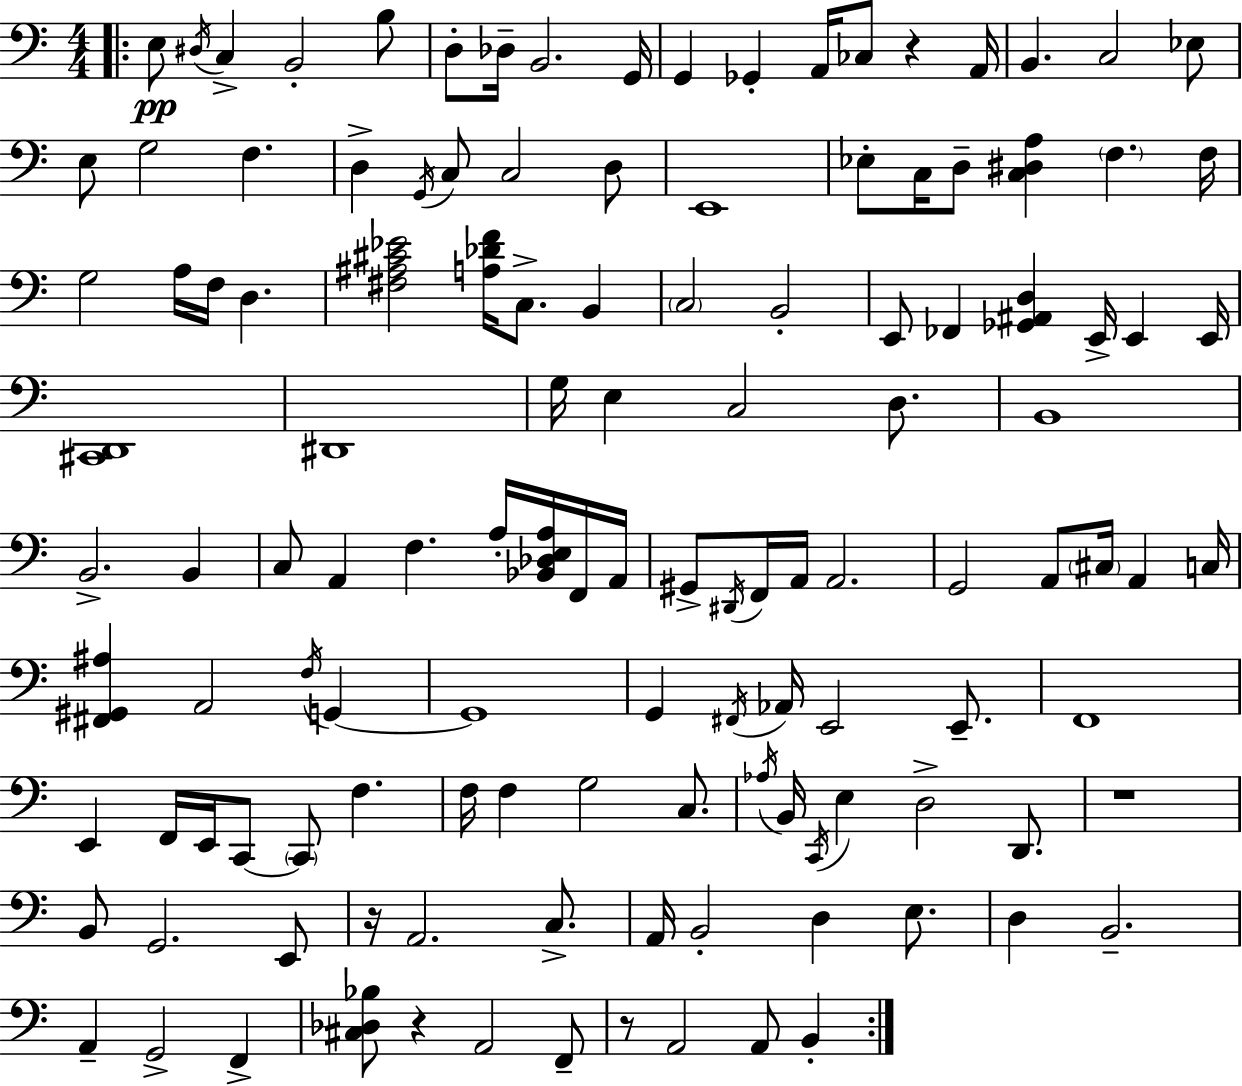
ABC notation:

X:1
T:
M:4/4
L:1/8
K:C clef=bass
|: !pp!E, {/^D,/2} !accent!C,2 .B,,4 B, | .D, !tenuto!_D,/2 B,,6 G,,/2 | G,,2 ._G,,2 A,,/2 _C, z2 A,,/2 | B,,3 C,4 _E, |
E, G,4 F,3 | !accent!D,2 {/G,,/2} C, C,4 D, | E,,8 | ._E, C,/2 !tenuto!D, [C,^D,A,]2 F,3 F,/2 |
G,4 A,/2 F,/2 D,3 | [^F,^A,^C_E]4 [=A,_D=F]/2 !accent!=C,3/2 B,,2 | C,4 .B,,4 | E,, _F,,2 [_G,,^A,,D,]2 !accent!E,,/2 E,,2 E,,/2 |
[^C,,D,,]8 | ^D,,8 | G,/2 E,2 C,4 D,3/2 | B,,8 |
!accent!B,,6 B,,2 | C, A,,2 F,3 .A,/2 [_B,,_D,E,A,]/2 F,,/2 A,,/2 | !accent!^G,, {/^D,,/2} F,,/2 A,,/2 A,,6 | G,,4 A,, ^C,/2 A,,2 =C,/2 |
[^F,,^G,,^A,]2 =A,,4 {/=F,/2} =G,,2- | G,,8 | G,,2 {/^F,,/2} _A,,/2 E,,4 !tenuto!E,,3/2 | F,,8 |
E,,2 F,,/2 E,,/2 C,,- C,, F,3 | F,/2 F,2 G,4 C,3/2 | {/_A,/2} B,,/2 {/C,,/2} E,2 !accent!D,4 D,,3/2 | z8 |
B,, G,,6 E,, | z/2 A,,6 !accent!C,3/2 | A,,/2 .B,,4 D,2 E,3/2 | D,2 !tenuto!B,,6 |
!tenuto!A,,2 !accent!G,,4 !accent!F,,2 | [^C,_D,_B,] z2 A,,4 !tenuto!F,, | z A,,4 A,, .B,,2 :|